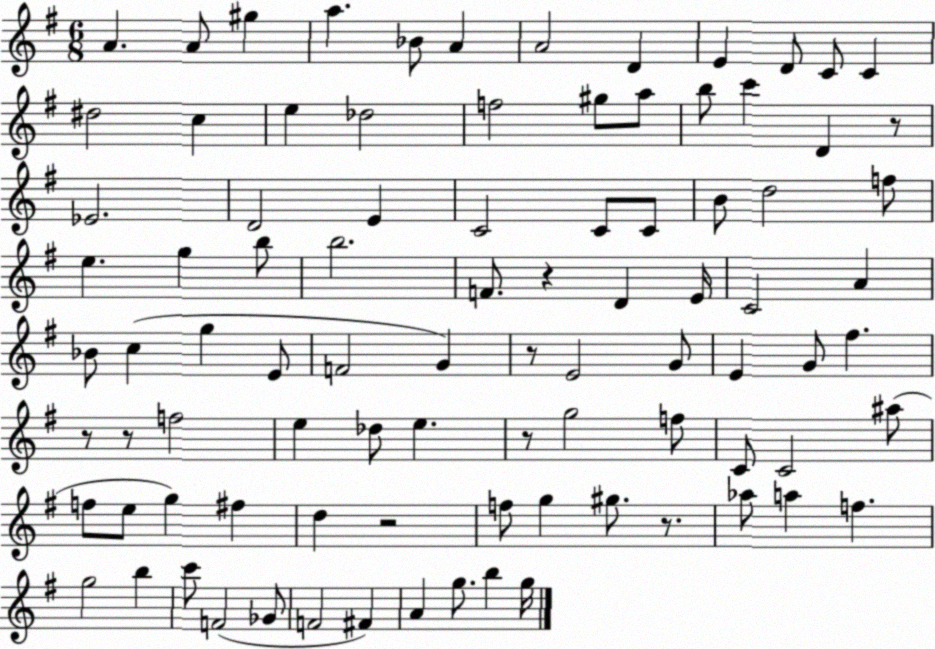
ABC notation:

X:1
T:
M:6/8
L:1/8
K:G
A3 A ^g2 | a3 _B A2 | A4 D2 | E2 D C C2 |
^d4 c2 | e2 _d4 | =f4 ^g a | b c'2 D2 z |
_E6 | D4 E2 | C4 C C | B d4 =f |
e3 g2 b | b6 | =F3/2 z2 D2 E/2 | C4 A2 |
_B (c2 g2 E | =F4 G2) | z E4 G | E2 G f3 |
z z =f4 | e2 _d e3 | z g4 =f | C C4 (^a |
=f e g2) ^f2 | d2 z4 | =f g2 ^g3/2 z3/2 | _a =a2 =f3 |
g4 b2 | c' (=F4 _G | =F4 ^F2) | A2 g3/2 b2 g/2 |]